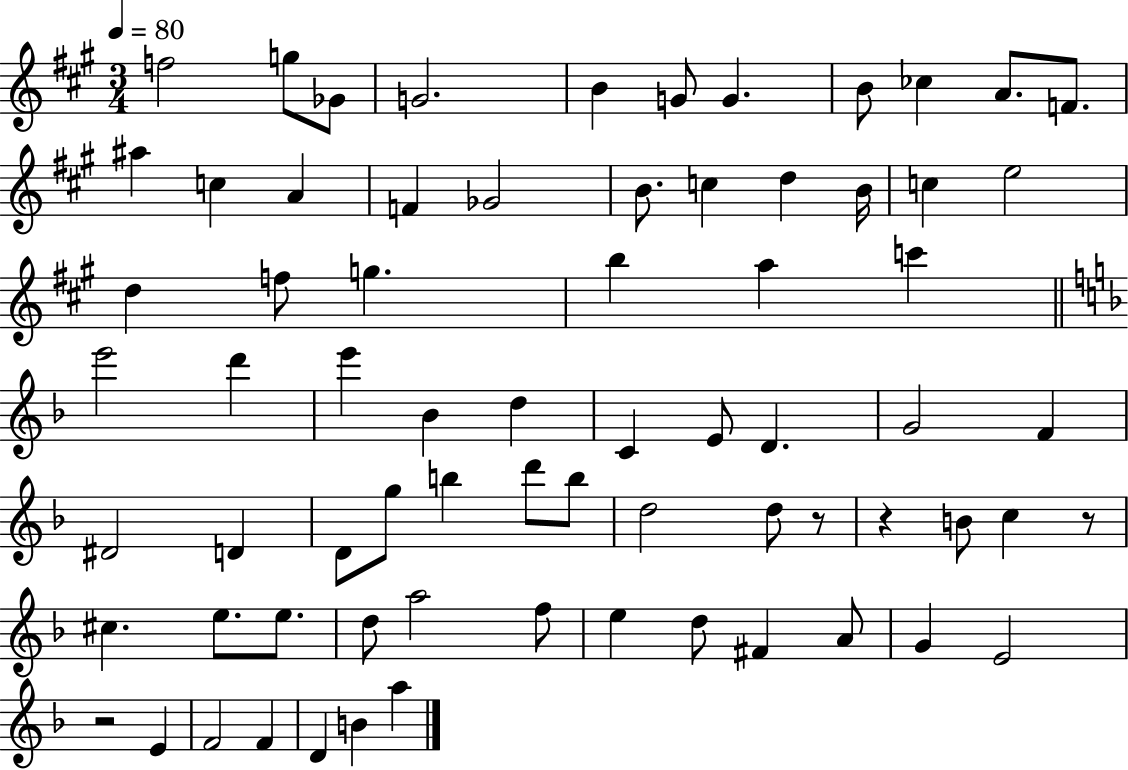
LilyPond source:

{
  \clef treble
  \numericTimeSignature
  \time 3/4
  \key a \major
  \tempo 4 = 80
  f''2 g''8 ges'8 | g'2. | b'4 g'8 g'4. | b'8 ces''4 a'8. f'8. | \break ais''4 c''4 a'4 | f'4 ges'2 | b'8. c''4 d''4 b'16 | c''4 e''2 | \break d''4 f''8 g''4. | b''4 a''4 c'''4 | \bar "||" \break \key f \major e'''2 d'''4 | e'''4 bes'4 d''4 | c'4 e'8 d'4. | g'2 f'4 | \break dis'2 d'4 | d'8 g''8 b''4 d'''8 b''8 | d''2 d''8 r8 | r4 b'8 c''4 r8 | \break cis''4. e''8. e''8. | d''8 a''2 f''8 | e''4 d''8 fis'4 a'8 | g'4 e'2 | \break r2 e'4 | f'2 f'4 | d'4 b'4 a''4 | \bar "|."
}